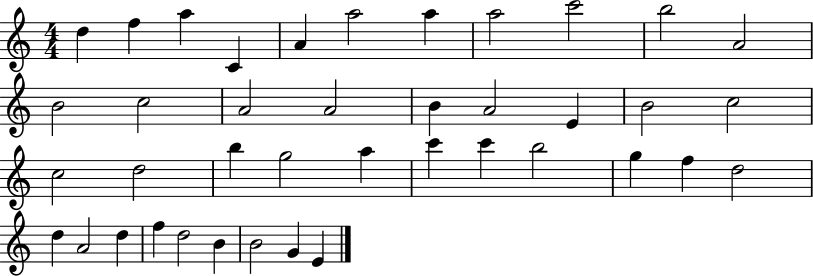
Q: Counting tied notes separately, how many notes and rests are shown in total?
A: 40